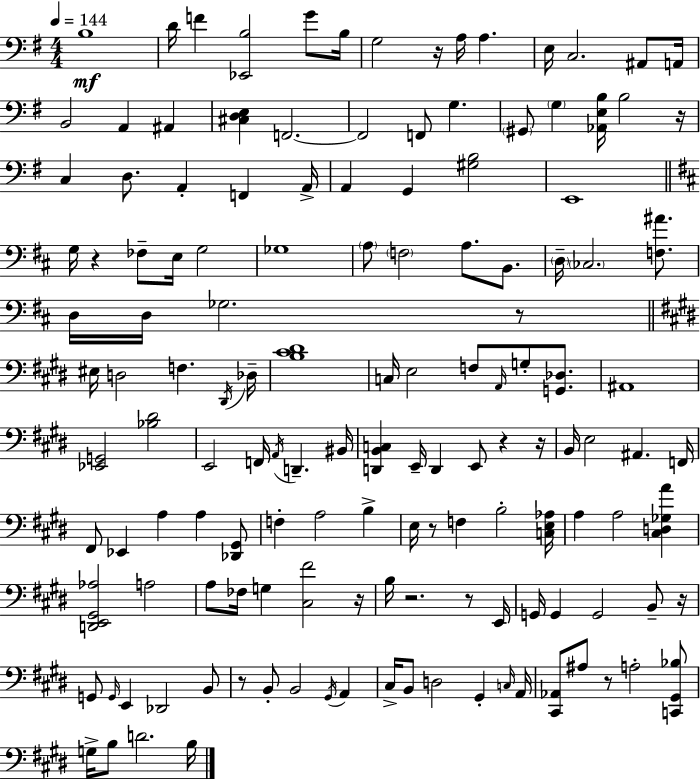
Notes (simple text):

B3/w D4/s F4/q [Eb2,B3]/h G4/e B3/s G3/h R/s A3/s A3/q. E3/s C3/h. A#2/e A2/s B2/h A2/q A#2/q [C#3,D3,E3]/q F2/h. F2/h F2/e G3/q. G#2/e G3/q [Ab2,E3,B3]/s B3/h R/s C3/q D3/e. A2/q F2/q A2/s A2/q G2/q [G#3,B3]/h E2/w G3/s R/q Fb3/e E3/s G3/h Gb3/w A3/e F3/h A3/e. B2/e. D3/s Cb3/h. [F3,A#4]/e. D3/s D3/s Gb3/h. R/e E#3/s D3/h F3/q. {D#2/s} Db3/s [B3,C#4,D#4]/w C3/s E3/h F3/e {A2/s} G3/e [G2,Db3]/e. A#2/w [Eb2,G2]/h [Bb3,D#4]/h E2/h F2/s {A2/s} D2/q. B#2/s [D2,B2,C3]/q E2/s D2/q E2/e R/q R/s B2/s E3/h A#2/q. F2/s F#2/e Eb2/q A3/q A3/q [Db2,G#2]/e F3/q A3/h B3/q E3/s R/e F3/q B3/h [C3,E3,Ab3]/s A3/q A3/h [C#3,D3,Gb3,A4]/q [D2,E2,G#2,Ab3]/h A3/h A3/e Fb3/s G3/q [C#3,F#4]/h R/s B3/s R/h. R/e E2/s G2/s G2/q G2/h B2/e R/s G2/e {G2/s} E2/q Db2/h B2/e R/e B2/e B2/h {G#2/s} A2/q C#3/s B2/e D3/h G#2/q {C3/s} A2/s [C#2,Ab2]/e A#3/e R/e A3/h [C2,G#2,Bb3]/e G3/s B3/e D4/h. B3/s